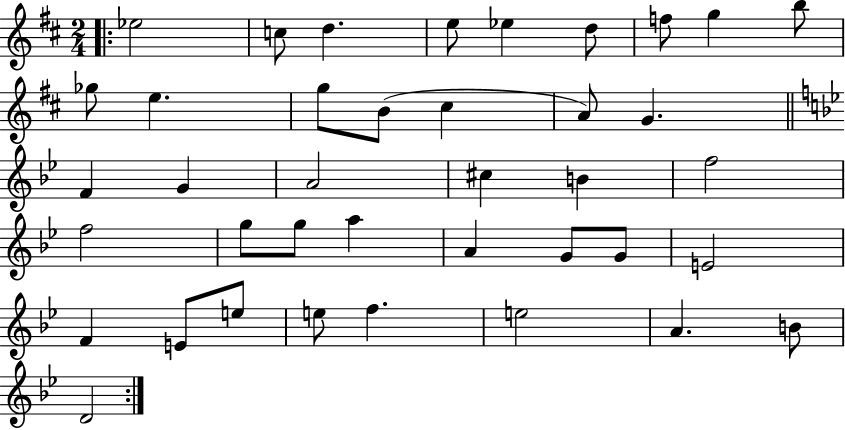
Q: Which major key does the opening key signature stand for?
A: D major